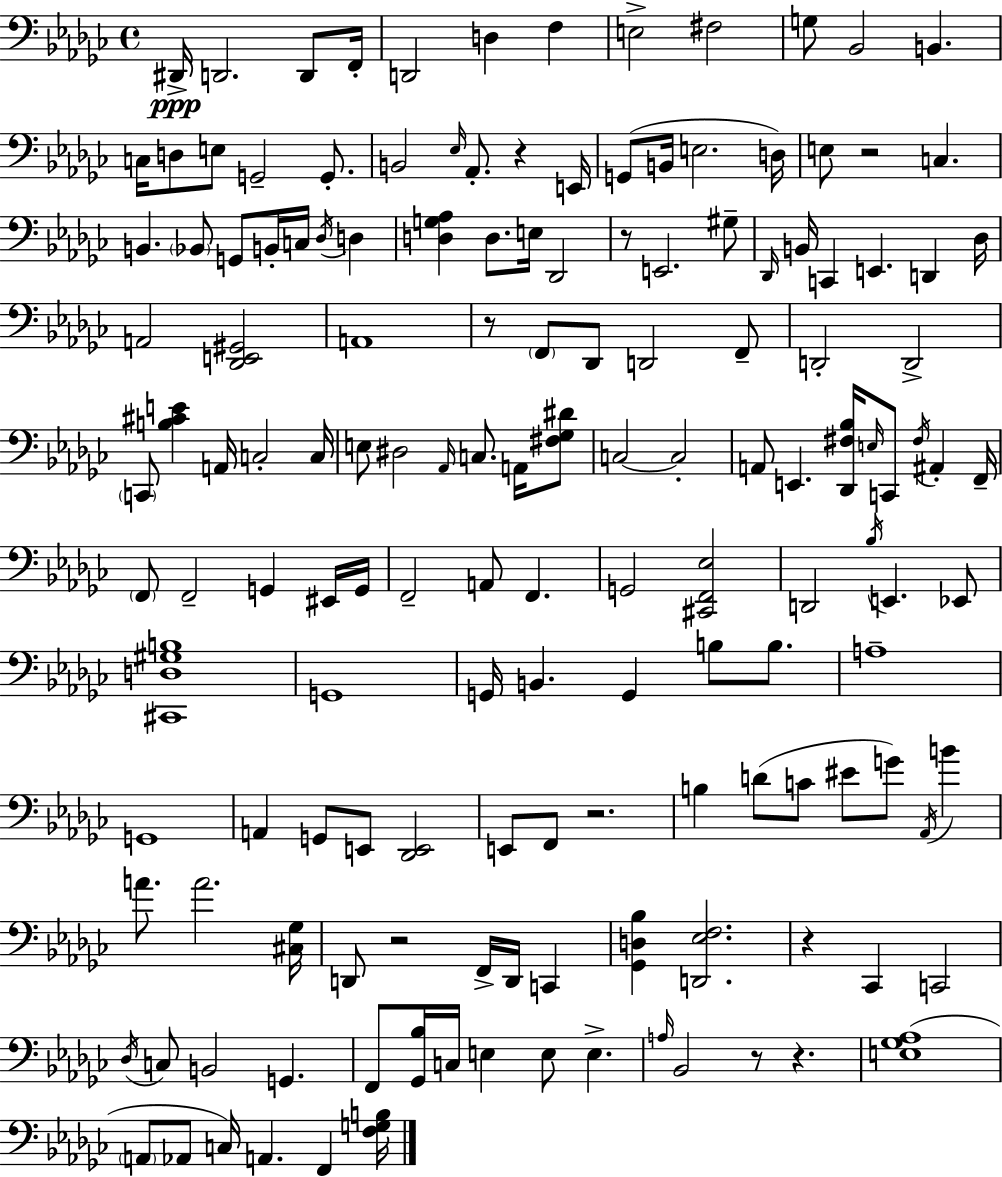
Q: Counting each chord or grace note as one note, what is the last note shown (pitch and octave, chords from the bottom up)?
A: [F3,G3,B3]